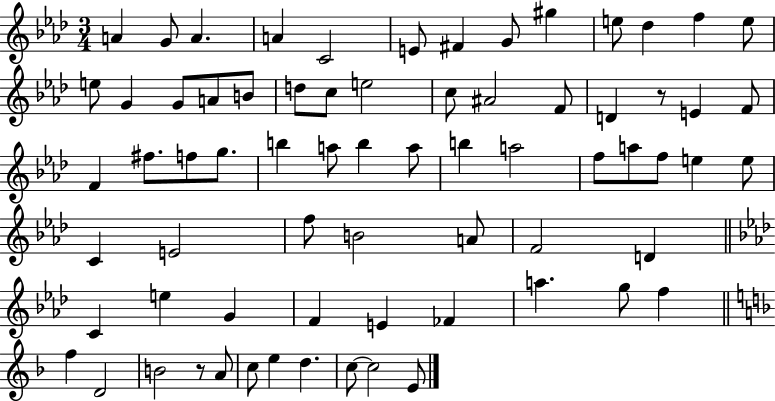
{
  \clef treble
  \numericTimeSignature
  \time 3/4
  \key aes \major
  a'4 g'8 a'4. | a'4 c'2 | e'8 fis'4 g'8 gis''4 | e''8 des''4 f''4 e''8 | \break e''8 g'4 g'8 a'8 b'8 | d''8 c''8 e''2 | c''8 ais'2 f'8 | d'4 r8 e'4 f'8 | \break f'4 fis''8. f''8 g''8. | b''4 a''8 b''4 a''8 | b''4 a''2 | f''8 a''8 f''8 e''4 e''8 | \break c'4 e'2 | f''8 b'2 a'8 | f'2 d'4 | \bar "||" \break \key aes \major c'4 e''4 g'4 | f'4 e'4 fes'4 | a''4. g''8 f''4 | \bar "||" \break \key f \major f''4 d'2 | b'2 r8 a'8 | c''8 e''4 d''4. | c''8~ c''2 e'8 | \break \bar "|."
}